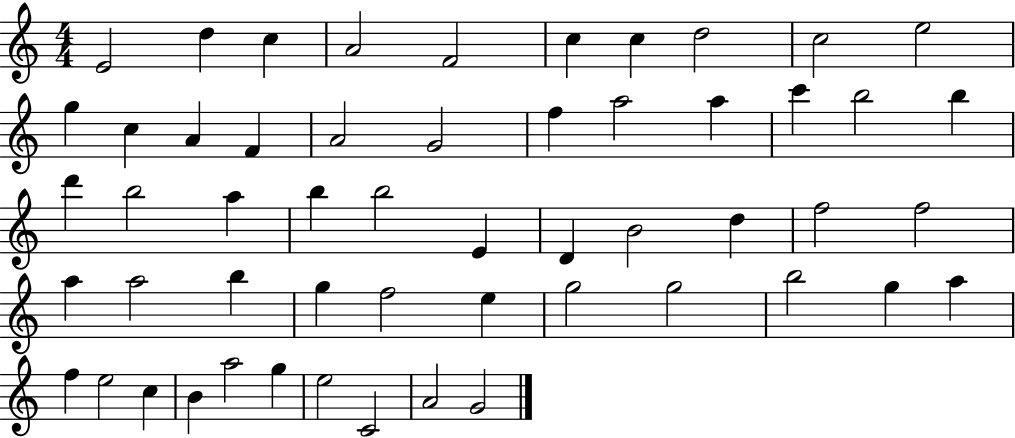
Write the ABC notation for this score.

X:1
T:
M:4/4
L:1/8
K:C
E4 d2 c2 | A4 F4 | c2 c2 d4 | c4 e4 |
g2 c2 A2 F2 | A4 G4 | f2 a4 a2 | c'2 b4 b2 |
d'2 b4 a2 | b2 b4 E2 | D2 B4 d2 | f4 f4 |
a2 a4 b2 | g2 f4 e2 | g4 g4 | b4 g2 a2 |
f2 e4 c2 | B2 a4 g2 | e4 C4 | A4 G4 |]